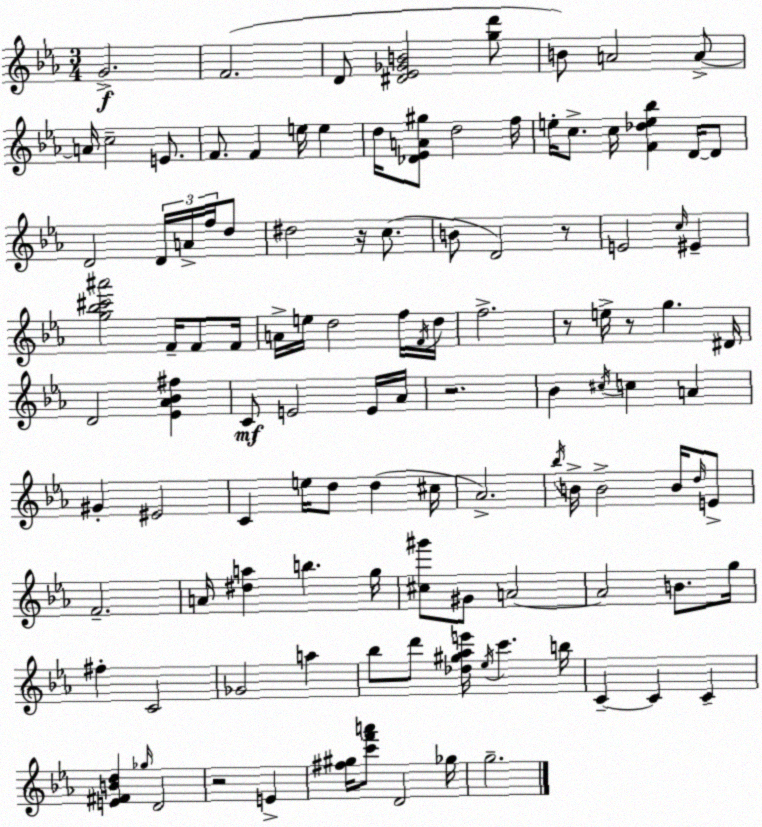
X:1
T:
M:3/4
L:1/8
K:Eb
!f!!accent!G6 | (F6 | D [^DE_G=B]4 [=g=d'] | =B) =A4 !accent!=A- |
=A/2 !tenuto!c4 =E3/2 | F3/2 F2 =e/2 =e2 | d/2 [_DE=A^g] =d4 f/2 | .=e/2 !accent!c3/2 c/2 [F_d=eb]2 =D/2- =D |
D4 (3D/2 !accent!=A/2 f/2 d | ^d4 z/2 (c3/2 | =B D4) z | =E4 {c/2} !tenuto!^E2 |
[gb^c'^a']4 !tenuto!F/2 F F/2 | !accent!=A/2 =e/2 d4 f/2 {/F/2} d/2 | !accent!f6 | z !accent!=e/2 z g3 ^D/2 |
D4 [EAB^f]2 | !mf!C =E4 =E/2 A/2 | z6 | B2 {/^c/2} =c2 =A2 |
.^G2 ^E4 | C2 =e/2 d (d2 ^c/2 | !accent!A6) | {/b/2} !accent!=B/2 !accent!=B4 =B/2 {d/2} !accent!=E |
!tenuto!F6 | =A/2 [^d=a]2 =b3 g/2 | [^c^g'] ^G =A4- | =A4 =B3/2 g/2 |
.^f2 C4 | _G4 =a2 | b d' [_d^ga=e']/2 {/_e/2} c'3 =b/2 | !tenuto!C2- C2 !tenuto!C2 |
[=E^F=Bd]2 {_g/2} D4 | z4 !accent!=E2 | [^f^g]/2 [c'=f'=a'] D4 _g/2 | !tenuto!g6 |]